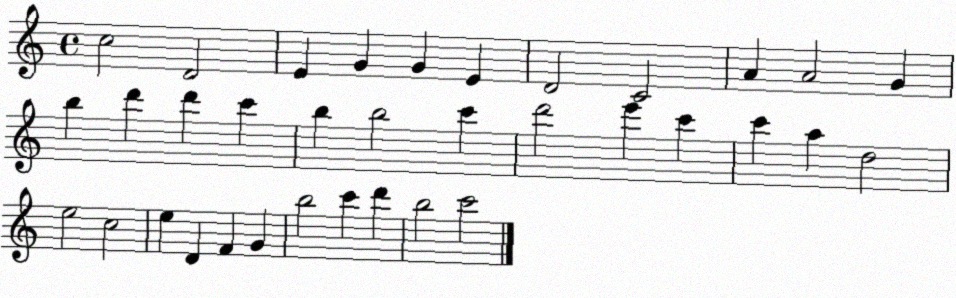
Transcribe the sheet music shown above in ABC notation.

X:1
T:
M:C
L:1/8
K:C
c4 D4 | E2 G2 G2 E2 | D4 C4 | A2 A4 G2 |
b2 d'2 d'2 c'2 | b2 b4 c'2 | d'4 e'2 c'2 | c'2 a2 d4 |
e4 c4 | e2 D2 F2 G2 | b4 c'2 d'2 | b4 c'4 |]